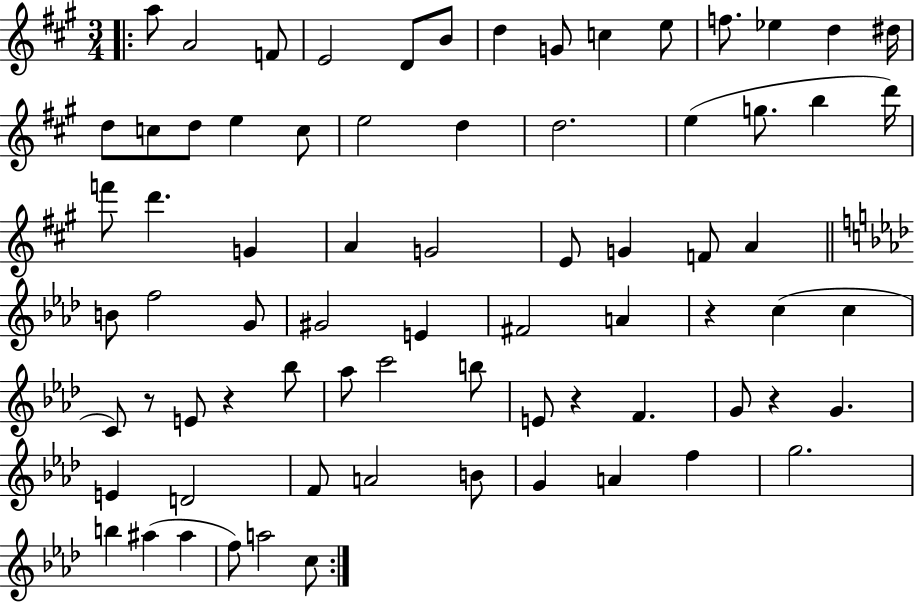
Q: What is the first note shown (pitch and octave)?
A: A5